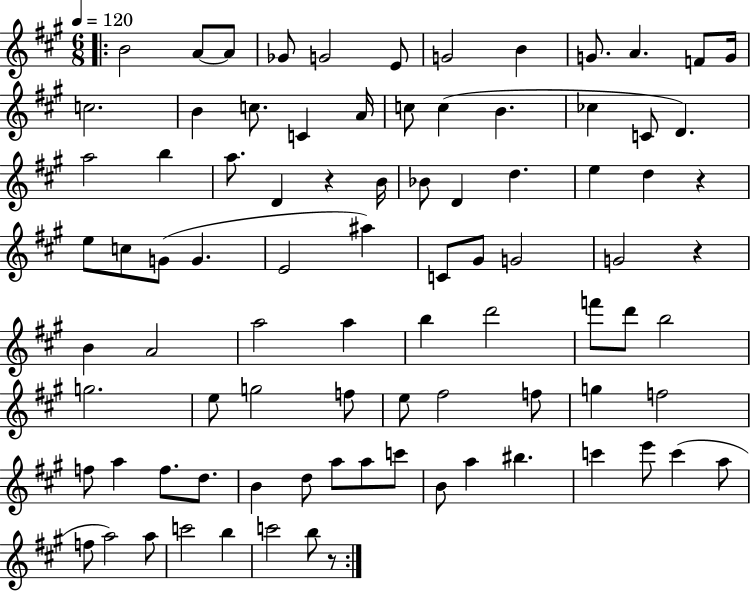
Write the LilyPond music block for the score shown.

{
  \clef treble
  \numericTimeSignature
  \time 6/8
  \key a \major
  \tempo 4 = 120
  \repeat volta 2 { \bar ".|:" b'2 a'8~ a'8 | ges'8 g'2 e'8 | g'2 b'4 | g'8. a'4. f'8 g'16 | \break c''2. | b'4 c''8. c'4 a'16 | c''8 c''4( b'4. | ces''4 c'8 d'4.) | \break a''2 b''4 | a''8. d'4 r4 b'16 | bes'8 d'4 d''4. | e''4 d''4 r4 | \break e''8 c''8 g'8( g'4. | e'2 ais''4) | c'8 gis'8 g'2 | g'2 r4 | \break b'4 a'2 | a''2 a''4 | b''4 d'''2 | f'''8 d'''8 b''2 | \break g''2. | e''8 g''2 f''8 | e''8 fis''2 f''8 | g''4 f''2 | \break f''8 a''4 f''8. d''8. | b'4 d''8 a''8 a''8 c'''8 | b'8 a''4 bis''4. | c'''4 e'''8 c'''4( a''8 | \break f''8 a''2) a''8 | c'''2 b''4 | c'''2 b''8 r8 | }
}